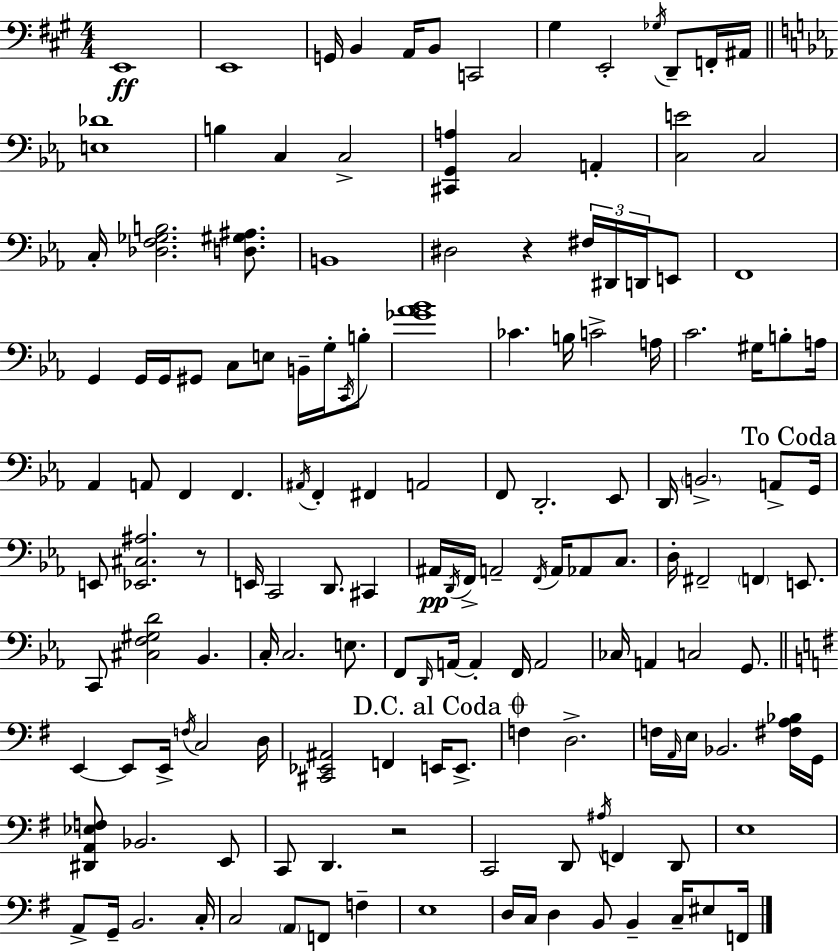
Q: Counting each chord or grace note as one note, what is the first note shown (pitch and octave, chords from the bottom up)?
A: E2